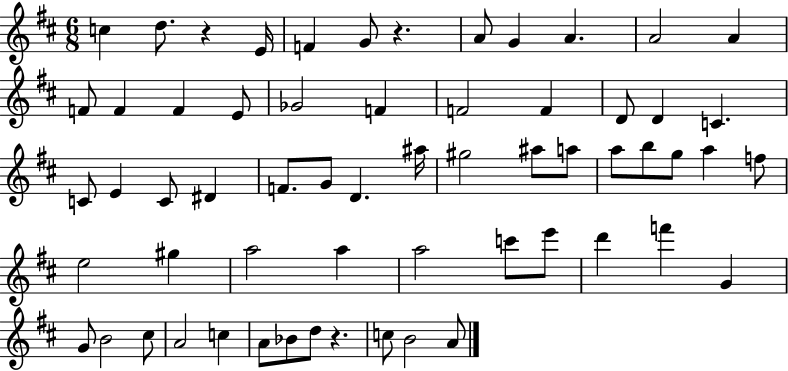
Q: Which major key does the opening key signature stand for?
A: D major